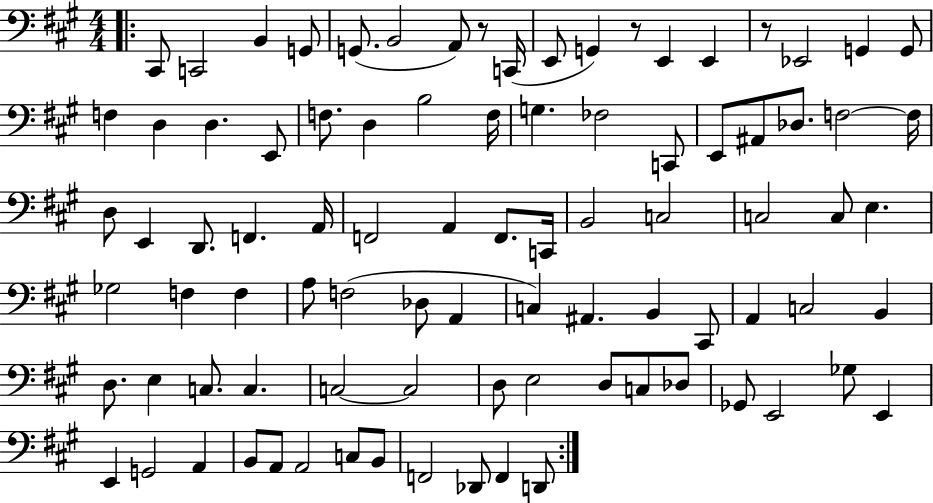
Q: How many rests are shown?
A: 3